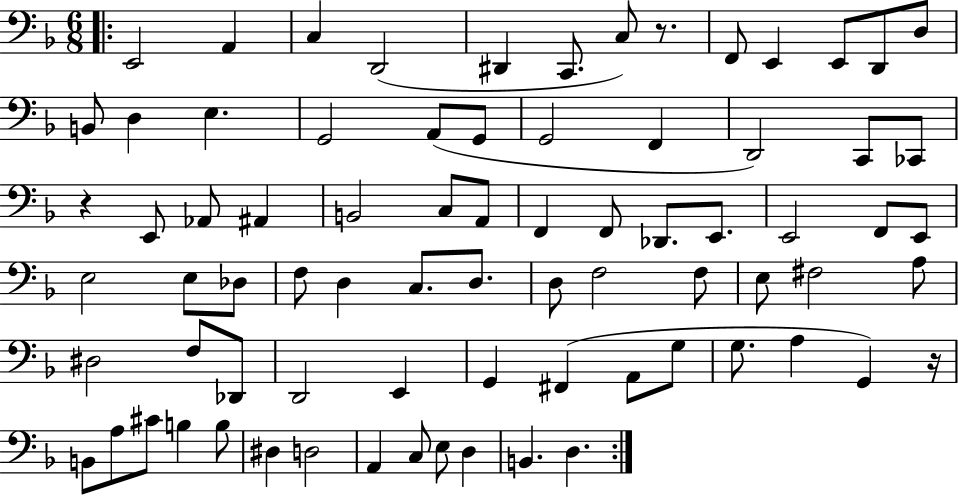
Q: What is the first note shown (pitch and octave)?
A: E2